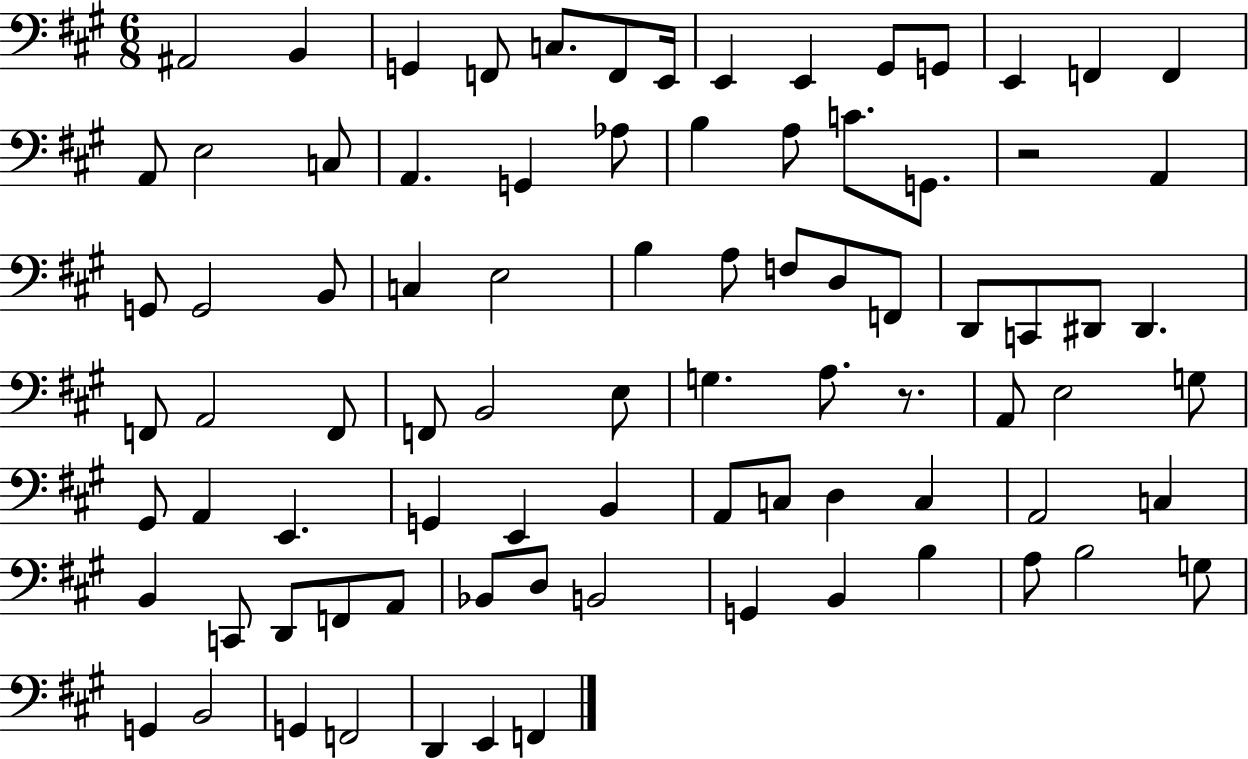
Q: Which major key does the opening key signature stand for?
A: A major